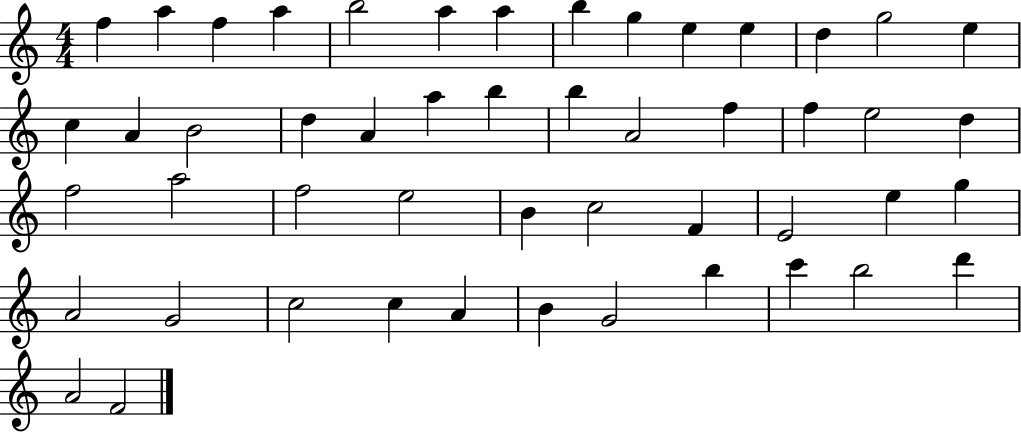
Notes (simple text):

F5/q A5/q F5/q A5/q B5/h A5/q A5/q B5/q G5/q E5/q E5/q D5/q G5/h E5/q C5/q A4/q B4/h D5/q A4/q A5/q B5/q B5/q A4/h F5/q F5/q E5/h D5/q F5/h A5/h F5/h E5/h B4/q C5/h F4/q E4/h E5/q G5/q A4/h G4/h C5/h C5/q A4/q B4/q G4/h B5/q C6/q B5/h D6/q A4/h F4/h